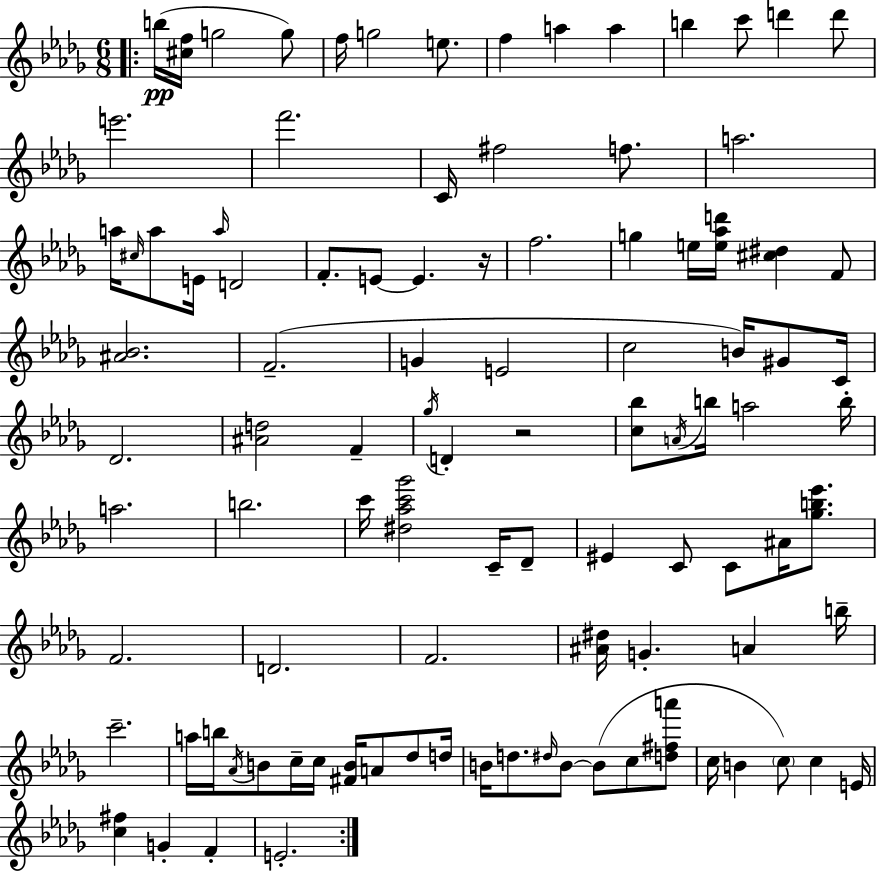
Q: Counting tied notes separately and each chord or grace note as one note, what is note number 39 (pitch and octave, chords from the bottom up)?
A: E4